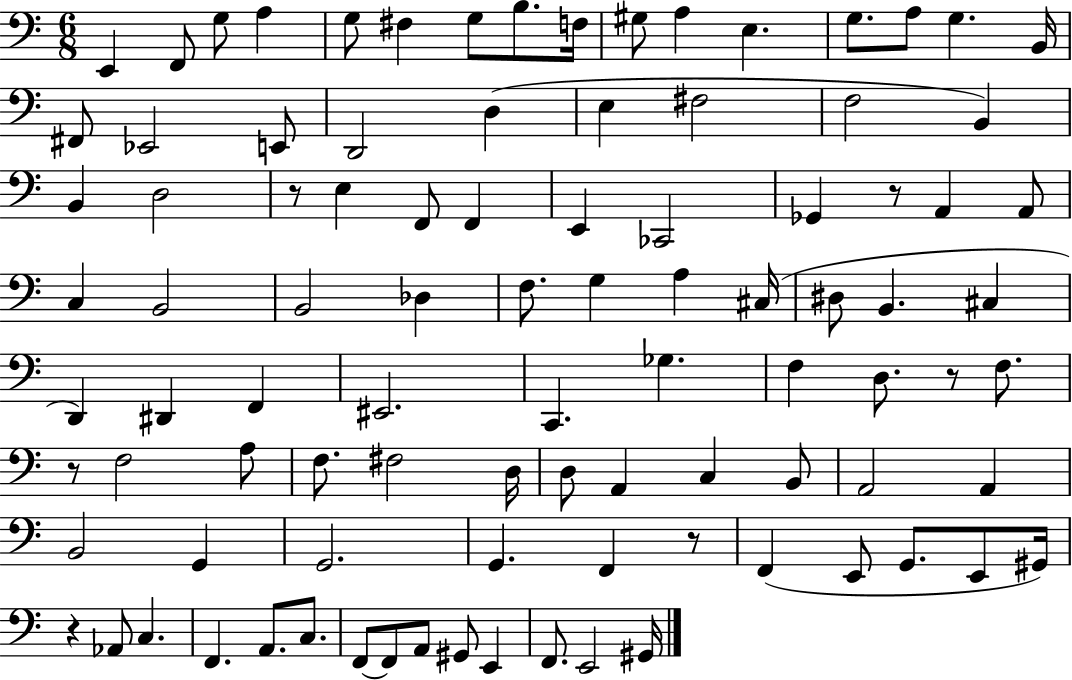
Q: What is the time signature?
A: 6/8